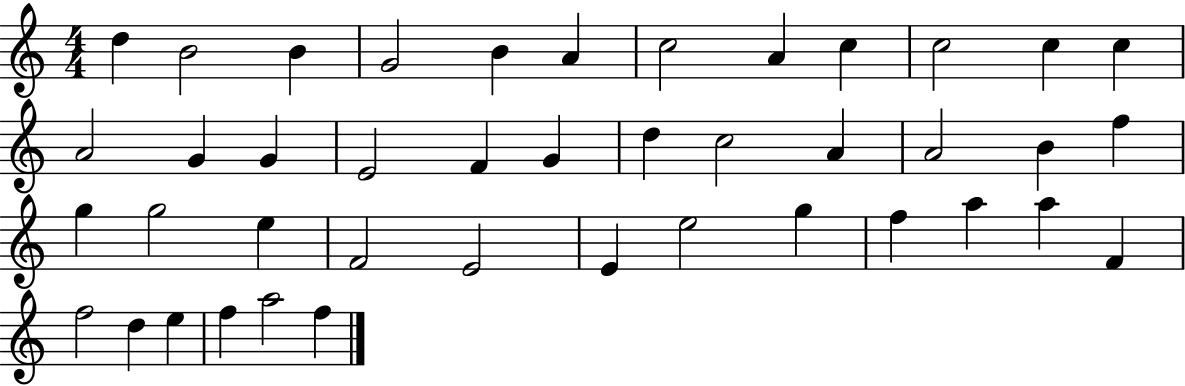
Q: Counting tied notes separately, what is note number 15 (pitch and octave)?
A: G4